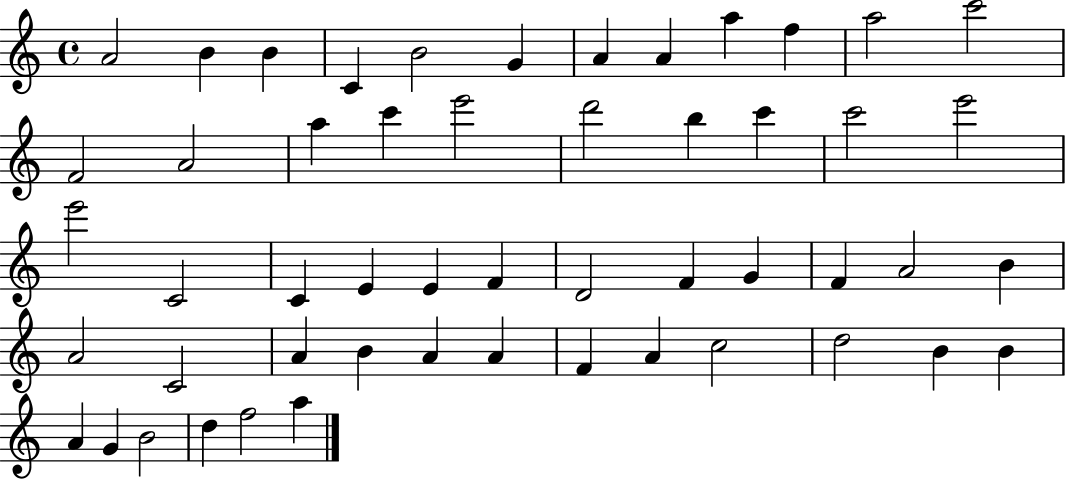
X:1
T:
M:C
L:1/8
K:C
A4 B2 B2 | C2 B4 G2 | A2 A2 a2 f2 | a4 c'4 |
F4 A4 | a2 c'2 e'4 | d'4 b2 c'2 | c'4 e'4 |
e'4 C4 | C2 E2 E2 F2 | D4 F2 G2 | F2 A4 B2 |
A4 C4 | A2 B2 A2 A2 | F2 A2 c4 | d4 B2 B2 |
A2 G2 B4 | d2 f4 a2 |]